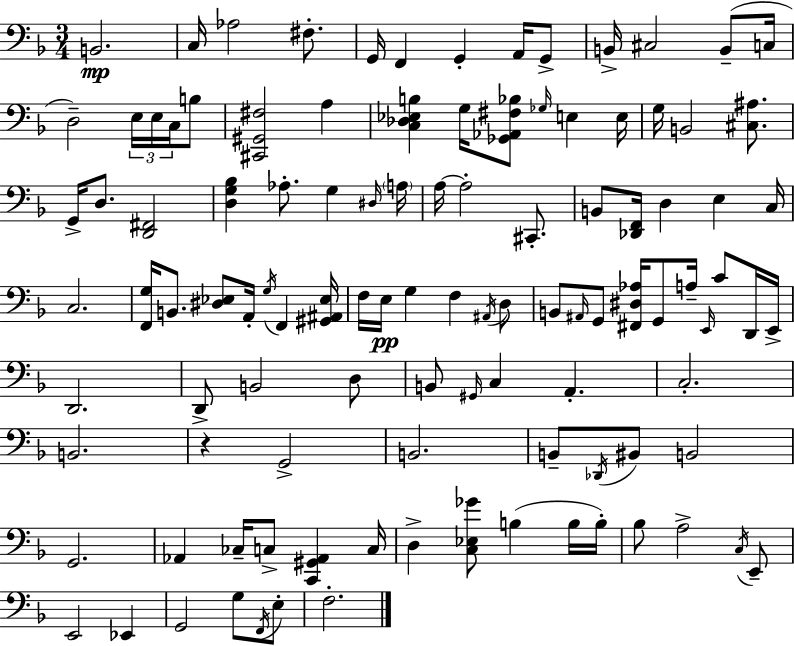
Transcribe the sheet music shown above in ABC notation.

X:1
T:
M:3/4
L:1/8
K:Dm clef=bass
!mp!=B,,6 | C,/2 _A,4 .^F,3/2 | G,,/2 F,,2 .G,,2 A,,/2 !accent!G,, | !accent!=B,,/2 ^C,4 (!tenuto!=B,, =C,/2 |
!tenuto!D,4) (3E,/2 E,/2 C,/2 =B, | [^C,,^G,,^F,]4 A,2 | [C,_D,_E,=B,]2 G,/2 [_G,,_A,,^F,_B,] {_G,/2} =E,2 =E,/2 | G,/2 =B,,4 [^C,^A,]3/2 |
!accent!G,,/2 D,3/2 [D,,^F,,]4 | [D,G,B,]2 ._A,3/2 G,2 {^D,/2} =A,/2 | A,/2- .A,4 .^C,,3/2 | =B,, [_D,,F,,]/2 =D,2 E,2 C,/2 |
C,6 | [F,,G,]/2 =B,,3/2 [^D,_E,] .A,,/2 {/G,/2} F,,2 [^G,,^A,,_E,]/2 | F,/2 !pp!E,/2 G,2 F,2 {/^A,,/2} D, | =B,, {^A,,/2} G,, [^F,,^D,_A,]/2 G,, !tenuto!=A,/2 {E,,/2} C =D,,/2 !accent!E,,/2 |
D,,6 | !accent!D,, =B,,4 D, | =B,, {^G,,/2} C,2 .A,,3 | .C,6 |
=B,,6 | z2 !accent!G,,4 | =B,,6 | !tenuto!=B,, {/_D,,/2} ^B,, =B,,4 |
G,,6 | _A,,2 !tenuto!_C,/2 !accent!=C, [=C,,^G,,_A,,]2 =C,/2 | !accent!D,2 [C,_E,_G] (=B,2 =B,/2 .=B,/2) | B, !accent!A,4 {/C,/2} !tenuto!E,, |
E,,4 _E,,2 | G,,4 G, {/F,,/2} .E, | .F,6 |]